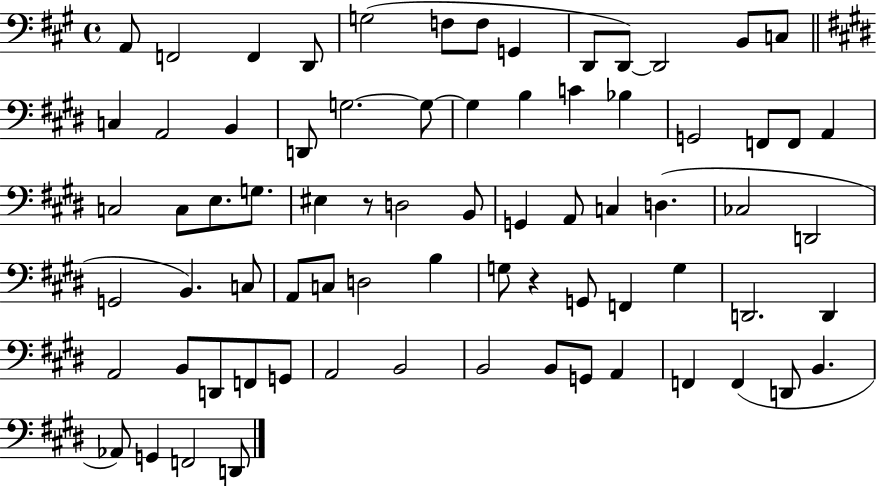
X:1
T:
M:C
L:1/8
K:A clef=bass
A,, =F,,4 =F,,2 D,, | (=G,4 =F, =F, =G,,2 | D,, D,,-) D,,4 B,, =C, ||
K:E clef=bass
=C,2 A,,4 B,,2 | =D,, =G,6- =G,- | =G,2 B,2 =C2 _B,2 | =G,,4 =F,, =F,, A,,2 |
=C,4 =C, E,3/2 =G,3/2 | ^E,2 z =D,4 B,, | =G,,2 A,, =C,2 (=D,3 | _C,4 =D,,4 |
=G,,4 B,,3) =C, | A,, =C, =D,4 B,2 | =G, z2 =G,, =F,,2 =G,2 | =D,,6 =D,,2 |
A,,4 B,, =D,, =F,, =G,, | A,,4 B,,4 | B,,4 B,, =G,, A,,2 | =F,,2 (=F,,2 =D,, B,,3 |
_A,,) =G,,2 =F,,4 =D,, |]